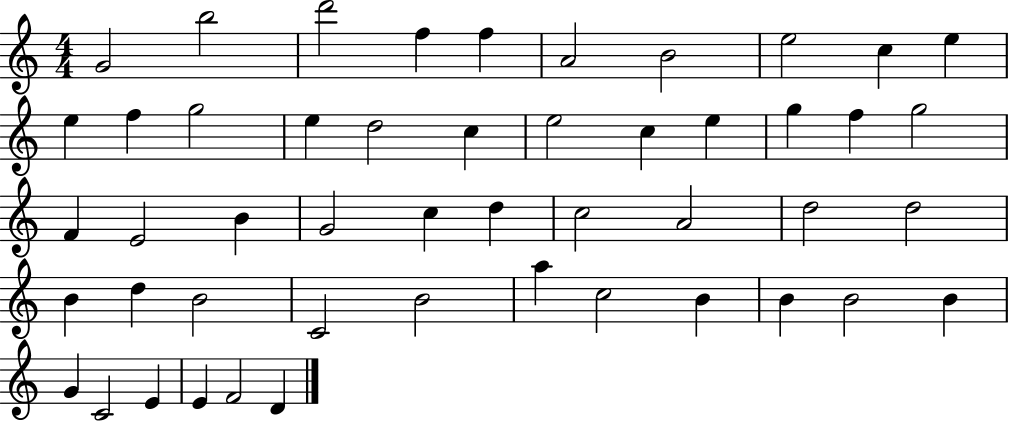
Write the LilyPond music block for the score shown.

{
  \clef treble
  \numericTimeSignature
  \time 4/4
  \key c \major
  g'2 b''2 | d'''2 f''4 f''4 | a'2 b'2 | e''2 c''4 e''4 | \break e''4 f''4 g''2 | e''4 d''2 c''4 | e''2 c''4 e''4 | g''4 f''4 g''2 | \break f'4 e'2 b'4 | g'2 c''4 d''4 | c''2 a'2 | d''2 d''2 | \break b'4 d''4 b'2 | c'2 b'2 | a''4 c''2 b'4 | b'4 b'2 b'4 | \break g'4 c'2 e'4 | e'4 f'2 d'4 | \bar "|."
}